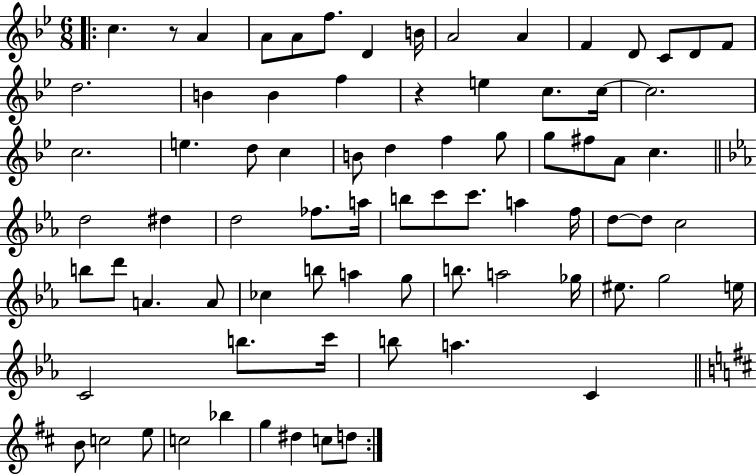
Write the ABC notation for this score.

X:1
T:
M:6/8
L:1/8
K:Bb
|: c3 z A2 | A A f3/2 D2 =B/2 | A4 A2 | F2 D C D F |
d6 | =B2 =B2 f2 | z2 =e2 c3/2 c/2- | c6 |
c6 | =e3 d c2 | =B d2 f2 g | g ^f A c3 ||
K:Eb
d4 ^d2 | d4 _f3/2 =a/2 | =b c' c'3/2 =a2 f/2 | d- d c4 |
=b d' =A3 =A | _c2 =b =a2 g | =b3/2 =a4 _g/2 | ^e3/2 g4 =e/2 |
C4 =b3/2 c'/2 | =b =a3 C2 ||
K:Bm
B =c4 e | =c4 _b2 | g2 ^d2 =c =d :|